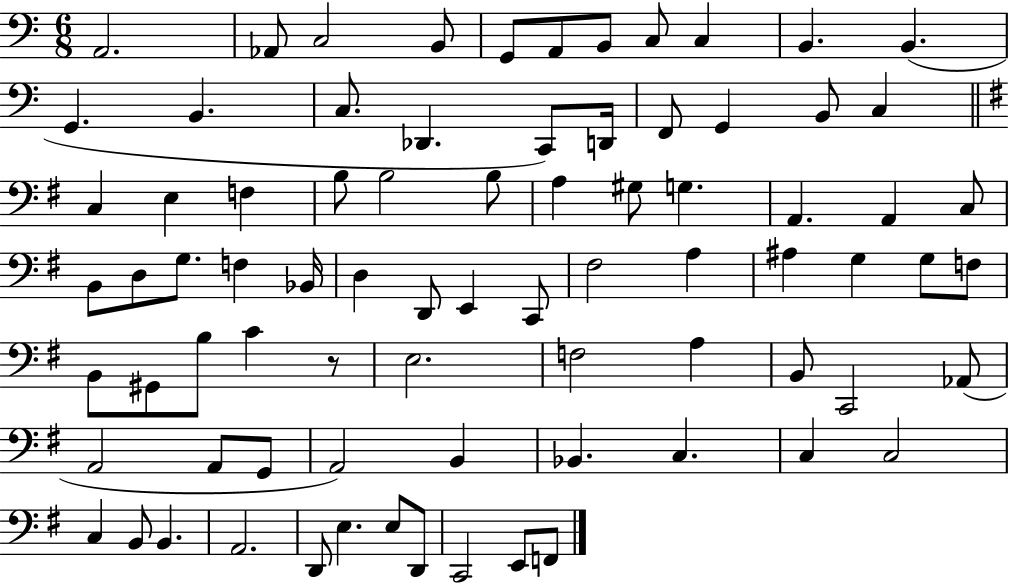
{
  \clef bass
  \numericTimeSignature
  \time 6/8
  \key c \major
  a,2. | aes,8 c2 b,8 | g,8 a,8 b,8 c8 c4 | b,4. b,4.( | \break g,4. b,4. | c8. des,4. c,8) d,16 | f,8 g,4 b,8 c4 | \bar "||" \break \key e \minor c4 e4 f4 | b8 b2 b8 | a4 gis8 g4. | a,4. a,4 c8 | \break b,8 d8 g8. f4 bes,16 | d4 d,8 e,4 c,8 | fis2 a4 | ais4 g4 g8 f8 | \break b,8 gis,8 b8 c'4 r8 | e2. | f2 a4 | b,8 c,2 aes,8( | \break a,2 a,8 g,8 | a,2) b,4 | bes,4. c4. | c4 c2 | \break c4 b,8 b,4. | a,2. | d,8 e4. e8 d,8 | c,2 e,8 f,8 | \break \bar "|."
}